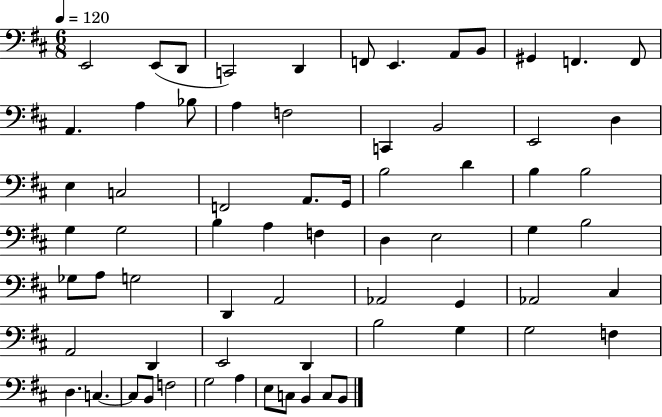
E2/h E2/e D2/e C2/h D2/q F2/e E2/q. A2/e B2/e G#2/q F2/q. F2/e A2/q. A3/q Bb3/e A3/q F3/h C2/q B2/h E2/h D3/q E3/q C3/h F2/h A2/e. G2/s B3/h D4/q B3/q B3/h G3/q G3/h B3/q A3/q F3/q D3/q E3/h G3/q B3/h Gb3/e A3/e G3/h D2/q A2/h Ab2/h G2/q Ab2/h C#3/q A2/h D2/q E2/h D2/q B3/h G3/q G3/h F3/q D3/q. C3/q. C3/e B2/e F3/h G3/h A3/q E3/e C3/e B2/q C3/e B2/e